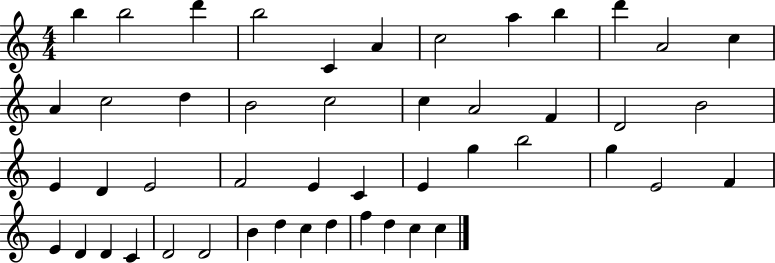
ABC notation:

X:1
T:
M:4/4
L:1/8
K:C
b2 b4 d'2 | b4 C2 A2 | c4 a2 b2 | d'2 A4 c2 |
A2 c4 d2 | B4 c4 | c2 A4 F2 | D4 B4 |
E2 D2 E4 | F4 E2 C2 | E2 g2 b4 | g2 E4 F2 |
E2 D2 D2 C2 | D4 D4 | B2 d2 c2 d2 | f2 d2 c2 c2 |]